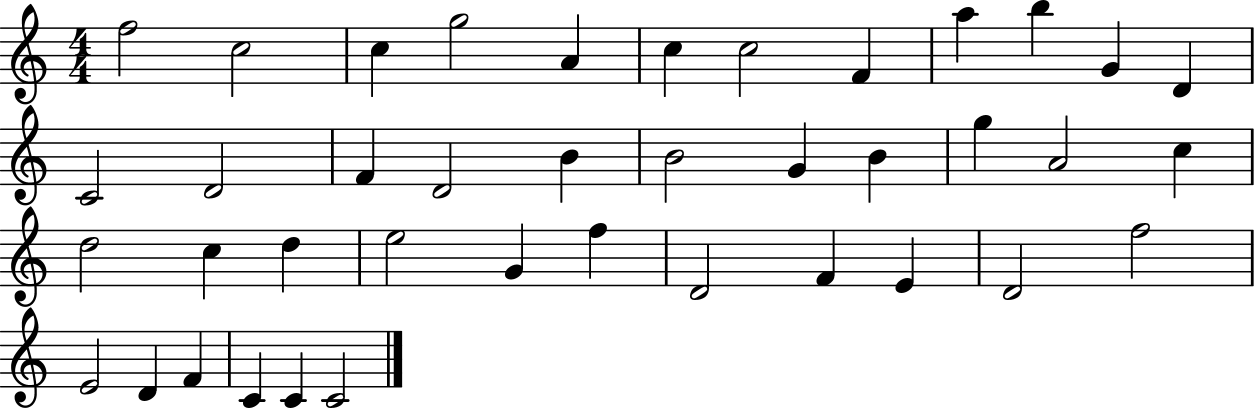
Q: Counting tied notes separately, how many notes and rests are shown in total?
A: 40